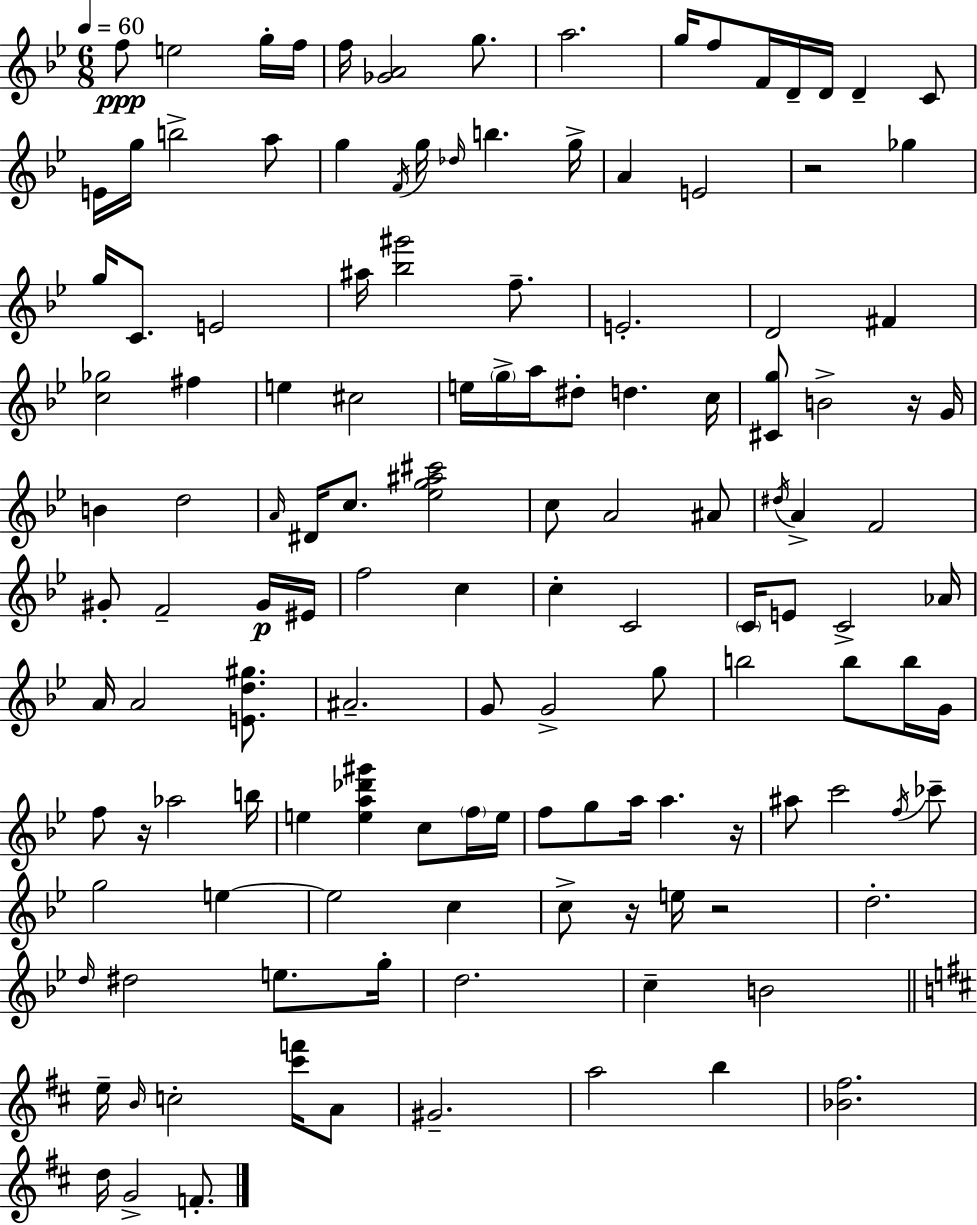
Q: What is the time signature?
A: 6/8